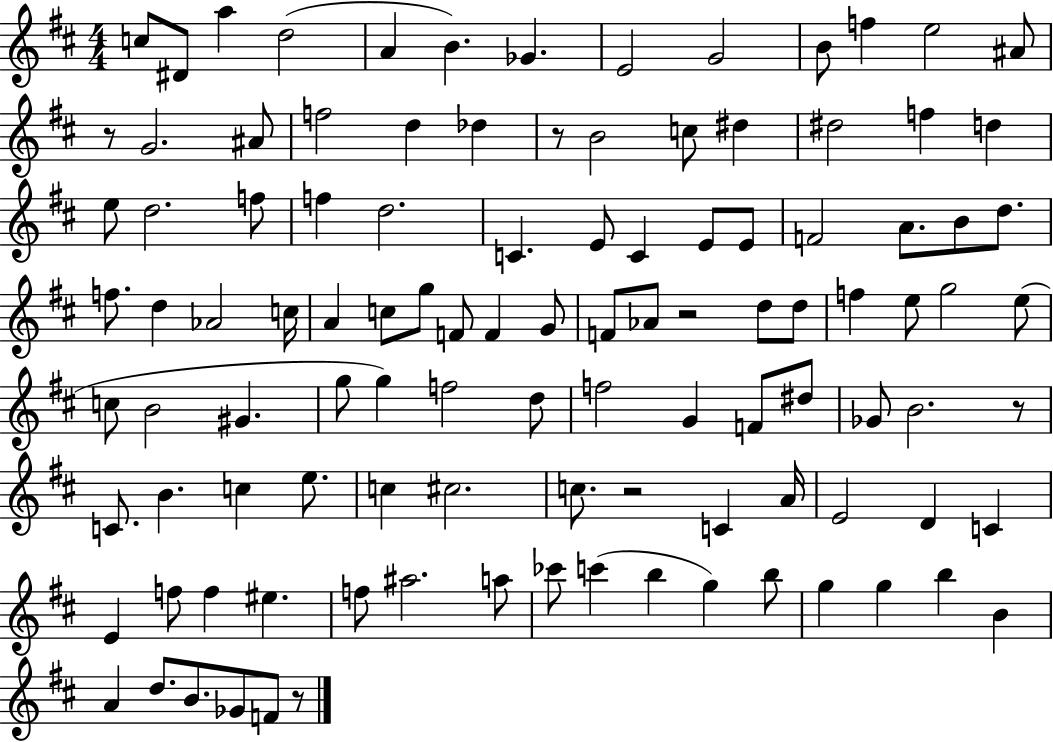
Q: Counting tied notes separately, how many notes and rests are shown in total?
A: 108